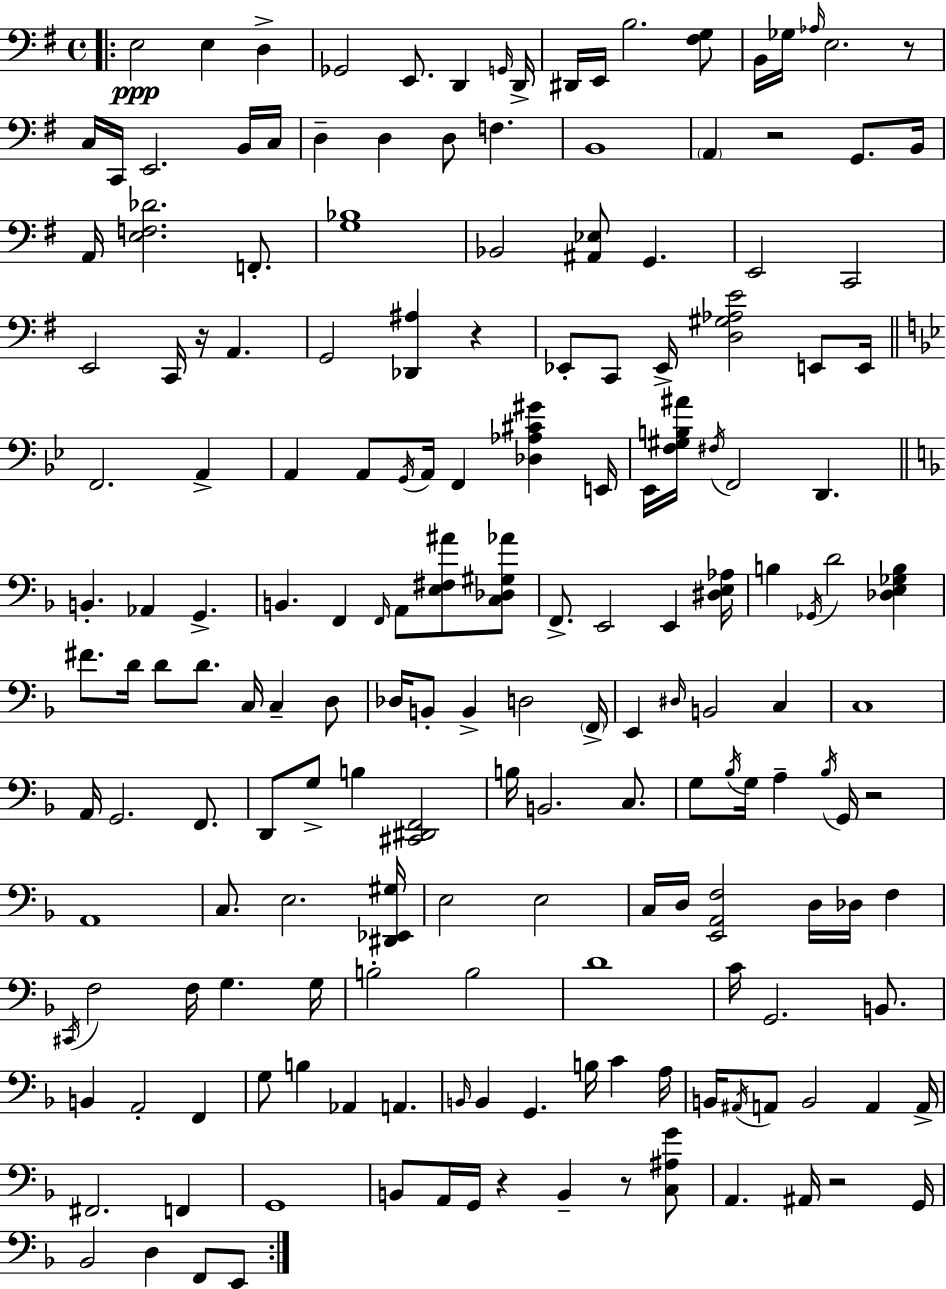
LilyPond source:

{
  \clef bass
  \time 4/4
  \defaultTimeSignature
  \key e \minor
  \repeat volta 2 { \bar ".|:" e2\ppp e4 d4-> | ges,2 e,8. d,4 \grace { g,16 } d,16-> | dis,16 e,16 b2. <fis g>8 | b,16 ges16 \grace { aes16 } e2. r8 | \break c16 c,16 e,2. b,16 c16 | d4-- d4 d8 f4. | b,1 | \parenthesize a,4 r2 g,8. b,16 | \break a,16 <e f des'>2. f,8.-. | <g bes>1 | bes,2 <ais, ees>8 g,4. | e,2 c,2 | \break e,2 c,16 r16 a,4. | g,2 <des, ais>4 r4 | ees,8-. c,8 ees,16-> <d gis aes e'>2 e,8 e,16 | \bar "||" \break \key bes \major f,2. a,4-> | a,4 a,8 \acciaccatura { g,16 } a,16 f,4 <des aes cis' gis'>4 e,16 | ees,16 <f gis b ais'>16 \acciaccatura { fis16 } f,2 d,4. | \bar "||" \break \key d \minor b,4.-. aes,4 g,4.-> | b,4. f,4 \grace { f,16 } a,8 <e fis ais'>8 <c des gis aes'>8 | f,8.-> e,2 e,4 <dis e aes>16 | b4 \acciaccatura { ges,16 } d'2 <des e ges b>4 | \break fis'8. d'16 d'8 d'8. c16 c4-- d8 | des16 b,8-. b,4-> d2 \parenthesize f,16-> | e,4 \grace { dis16 } b,2 c4 | c1 | \break a,16 g,2. f,8. | d,8 g8-> b4 <cis, dis, f,>2 | b16 b,2. c8. | g8 \acciaccatura { bes16 } g16 a4-- \acciaccatura { bes16 } g,16 r2 | \break a,1 | c8. e2. <dis, ees, gis>16 | e2 e2 | c16 d16 <e, a, f>2 d16 des16 f4 | \break \acciaccatura { cis,16 } f2 f16 g4. g16 | b2-. b2 | d'1 | c'16 g,2. b,8. | \break b,4 a,2-. f,4 | g8 b4 aes,4 a,4. | \grace { b,16 } b,4 g,4. b16 c'4 a16 | b,16 \acciaccatura { ais,16 } a,8 b,2 a,4 a,16-> | \break fis,2. f,4 | g,1 | b,8 a,16 g,16 r4 b,4-- r8 <c ais g'>8 | a,4. ais,16 r2 g,16 | \break bes,2 d4 f,8 e,8 | }
}